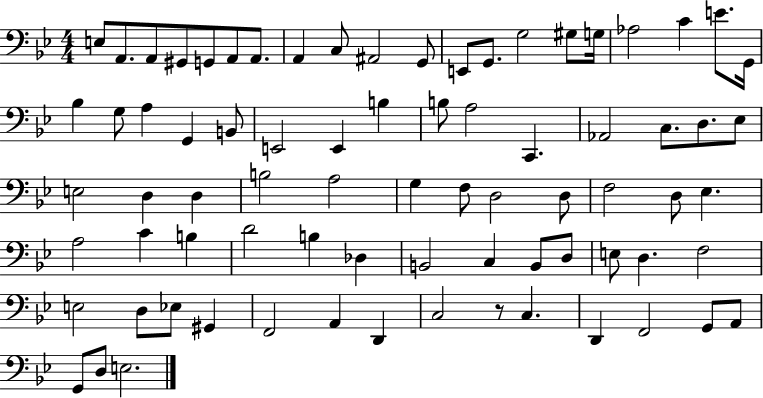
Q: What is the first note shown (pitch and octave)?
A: E3